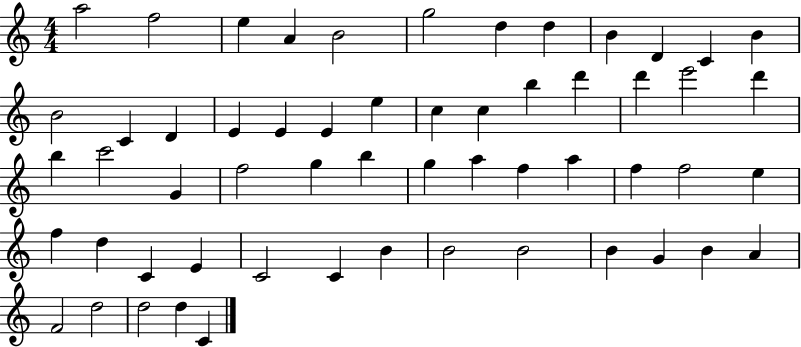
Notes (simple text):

A5/h F5/h E5/q A4/q B4/h G5/h D5/q D5/q B4/q D4/q C4/q B4/q B4/h C4/q D4/q E4/q E4/q E4/q E5/q C5/q C5/q B5/q D6/q D6/q E6/h D6/q B5/q C6/h G4/q F5/h G5/q B5/q G5/q A5/q F5/q A5/q F5/q F5/h E5/q F5/q D5/q C4/q E4/q C4/h C4/q B4/q B4/h B4/h B4/q G4/q B4/q A4/q F4/h D5/h D5/h D5/q C4/q